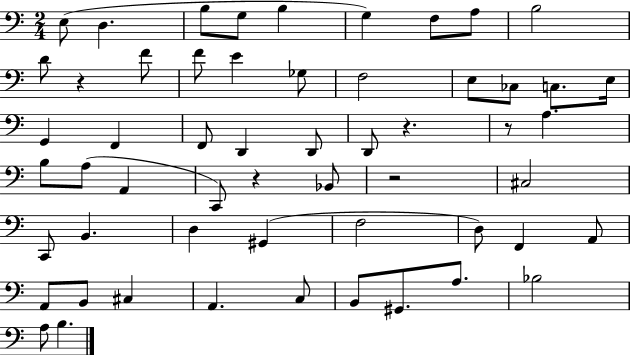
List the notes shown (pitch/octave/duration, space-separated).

E3/e D3/q. B3/e G3/e B3/q G3/q F3/e A3/e B3/h D4/e R/q F4/e F4/e E4/q Gb3/e F3/h E3/e Cb3/e C3/e. E3/s G2/q F2/q F2/e D2/q D2/e D2/e R/q. R/e A3/q. B3/e A3/e A2/q C2/e R/q Bb2/e R/h C#3/h C2/e B2/q. D3/q G#2/q F3/h D3/e F2/q A2/e A2/e B2/e C#3/q A2/q. C3/e B2/e G#2/e. A3/e. Bb3/h A3/e B3/q.